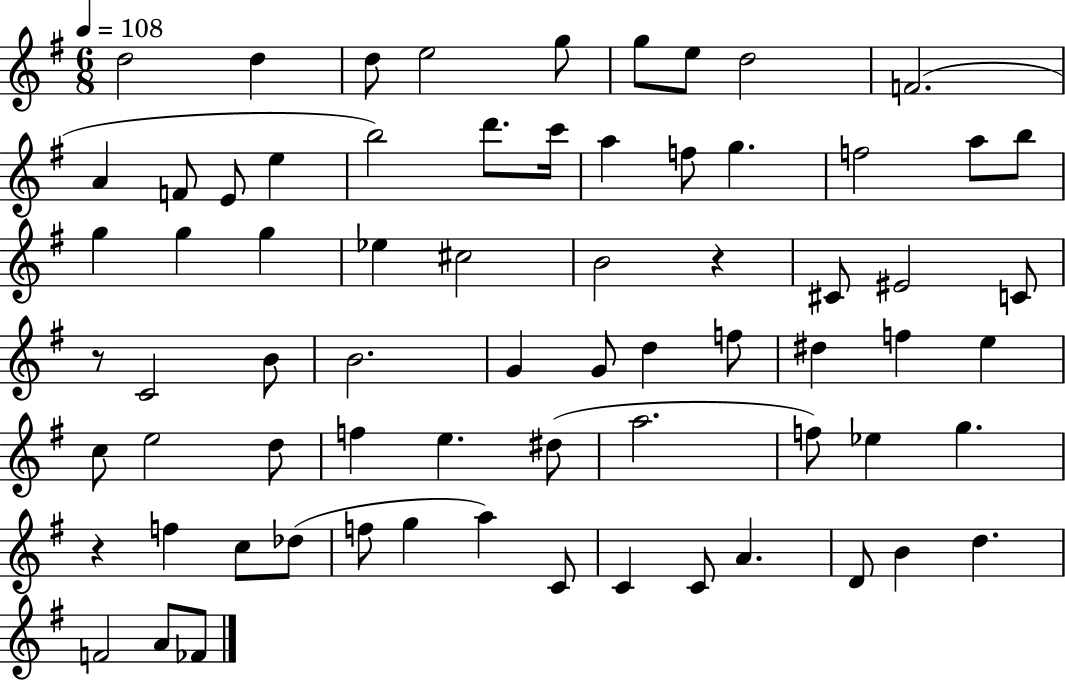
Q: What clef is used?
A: treble